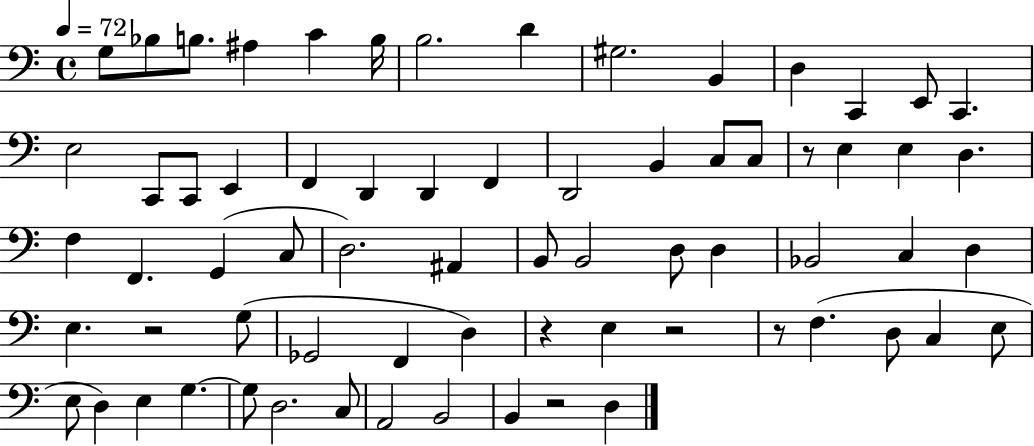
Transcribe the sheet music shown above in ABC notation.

X:1
T:
M:C
L:1/8
Q:1/4=72
K:C clef=bass
G, _B, =B,3/2 ^A,2 C2 =B,/2 | B,6 D2 | ^G,6 B,,2 | D,2 C,,2 E,, C,,3 |
E,4 C,, C,, E,,2 | F,,2 D,,2 D,,2 F,,2 | D,,4 B,,2 C, C, | z E,2 E,2 D,3 |
F,2 F,,3 (G,,2 C, | D,6) ^A,,2 | B,, B,,4 D, D,2 | _B,,4 C,2 D,2 |
E,3 z4 (G, | _G,,4 F,,2 D,2) | z2 E,2 z4 | z (F,3 D, C,2 E, |
E, D,2) E,2 G,3- | G, D,6 C, | A,,4 B,,4 | B,,2 z4 D,2 |]